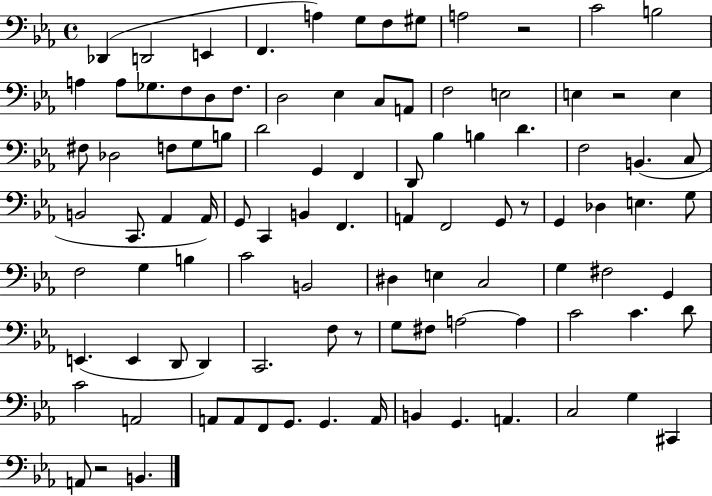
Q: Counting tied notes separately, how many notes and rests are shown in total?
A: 100